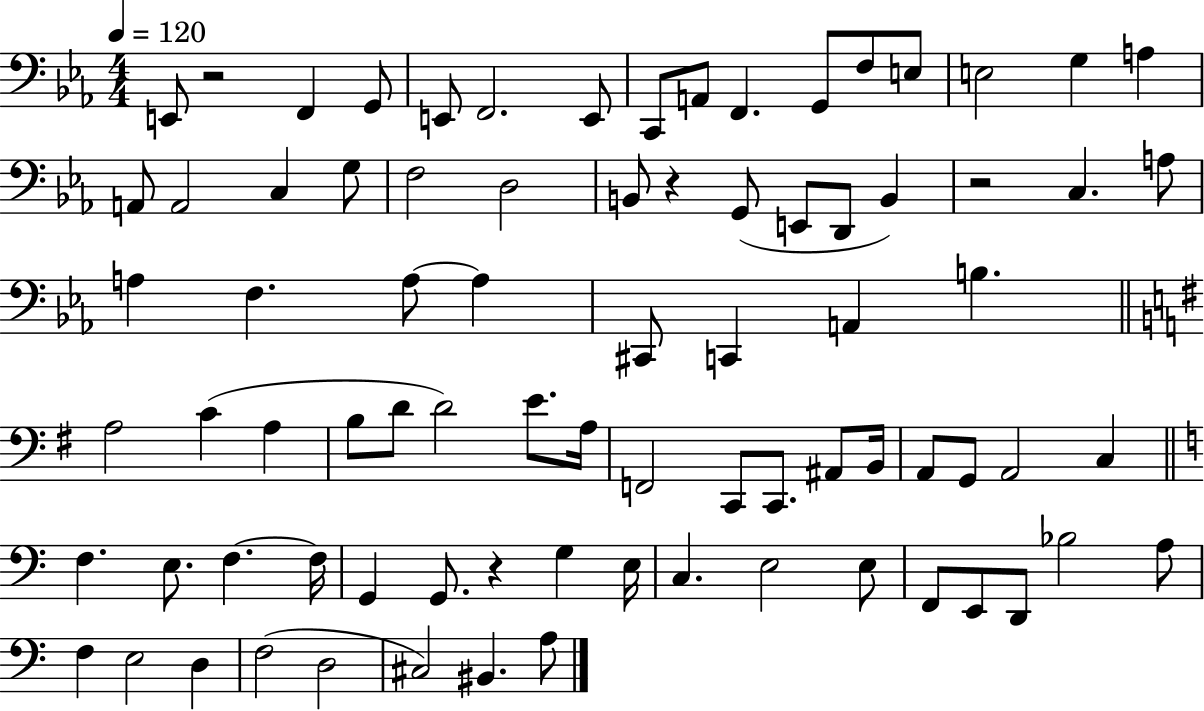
{
  \clef bass
  \numericTimeSignature
  \time 4/4
  \key ees \major
  \tempo 4 = 120
  e,8 r2 f,4 g,8 | e,8 f,2. e,8 | c,8 a,8 f,4. g,8 f8 e8 | e2 g4 a4 | \break a,8 a,2 c4 g8 | f2 d2 | b,8 r4 g,8( e,8 d,8 b,4) | r2 c4. a8 | \break a4 f4. a8~ a4 | cis,8 c,4 a,4 b4. | \bar "||" \break \key g \major a2 c'4( a4 | b8 d'8 d'2) e'8. a16 | f,2 c,8 c,8. ais,8 b,16 | a,8 g,8 a,2 c4 | \break \bar "||" \break \key c \major f4. e8. f4.~ f16 | g,4 g,8. r4 g4 e16 | c4. e2 e8 | f,8 e,8 d,8 bes2 a8 | \break f4 e2 d4 | f2( d2 | cis2) bis,4. a8 | \bar "|."
}